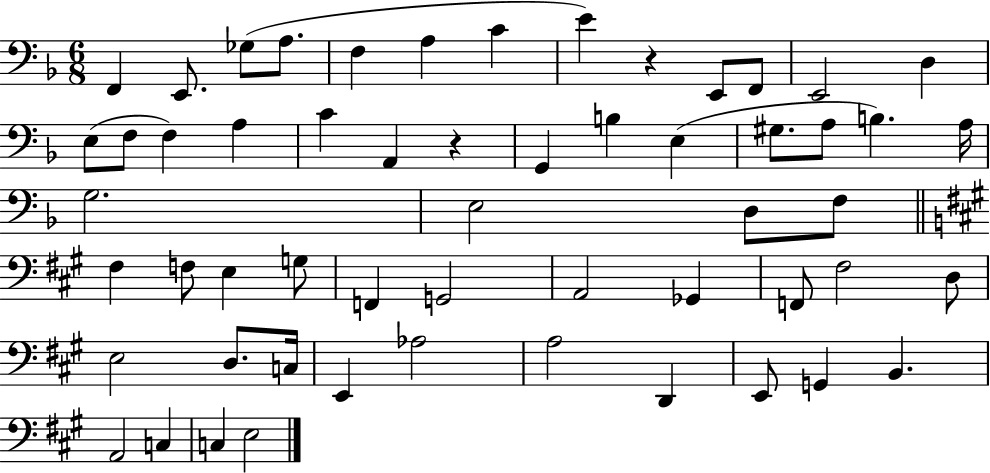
{
  \clef bass
  \numericTimeSignature
  \time 6/8
  \key f \major
  f,4 e,8. ges8( a8. | f4 a4 c'4 | e'4) r4 e,8 f,8 | e,2 d4 | \break e8( f8 f4) a4 | c'4 a,4 r4 | g,4 b4 e4( | gis8. a8 b4.) a16 | \break g2. | e2 d8 f8 | \bar "||" \break \key a \major fis4 f8 e4 g8 | f,4 g,2 | a,2 ges,4 | f,8 fis2 d8 | \break e2 d8. c16 | e,4 aes2 | a2 d,4 | e,8 g,4 b,4. | \break a,2 c4 | c4 e2 | \bar "|."
}